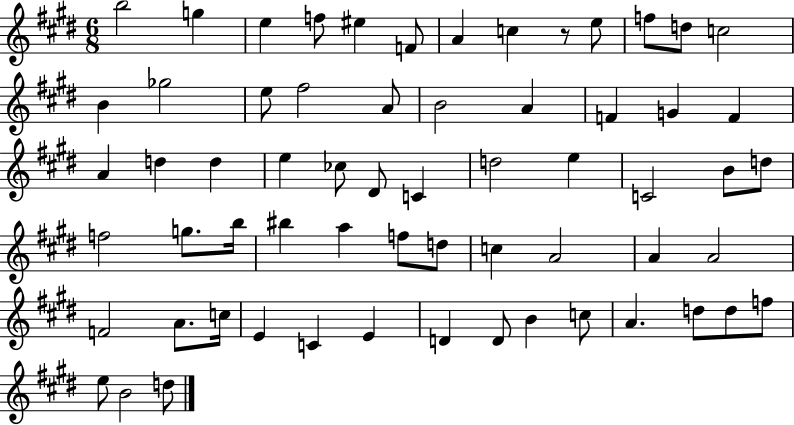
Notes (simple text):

B5/h G5/q E5/q F5/e E#5/q F4/e A4/q C5/q R/e E5/e F5/e D5/e C5/h B4/q Gb5/h E5/e F#5/h A4/e B4/h A4/q F4/q G4/q F4/q A4/q D5/q D5/q E5/q Cb5/e D#4/e C4/q D5/h E5/q C4/h B4/e D5/e F5/h G5/e. B5/s B#5/q A5/q F5/e D5/e C5/q A4/h A4/q A4/h F4/h A4/e. C5/s E4/q C4/q E4/q D4/q D4/e B4/q C5/e A4/q. D5/e D5/e F5/e E5/e B4/h D5/e